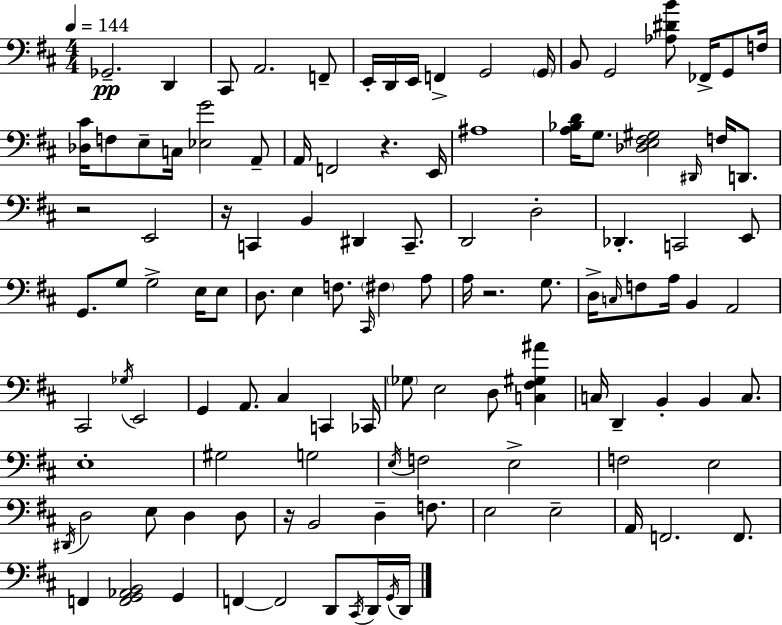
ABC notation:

X:1
T:
M:4/4
L:1/8
Q:1/4=144
K:D clef=bass
!pp!!tenuto!_G,,6 D,,2 | C,, A,,6 !tenuto!=F,, | .E,,/2 D,,/2 E,,/2 !accent!=F,,2 G,,4 G,,/2 | B,, G,,4 [_A,^DB] !accent!_F,,/2 G,, =F,/2 |
[_D,C]/2 =F, !tenuto!E, =C,/2 [_E,G]4 !tenuto!A,, | A,,/2 =F,,4 z3 E,,/2 | ^A,8 | [A,_B,D]/2 G,3/2 [_D,E,F,^G,]4 {^D,,/2} =F,/2 =D,,3/2 |
z4 E,,4 | z/2 =C,,2 B,,2 ^D,,2 !tenuto!=C,,3/2 | D,,4 .D,4 | ._D,,3 =C,,4 E,, |
G,,3/2 G, !accent!G,4 E,/2 E, | D,3/2 E,2 =F,3/2 {C,,/2} ^F,2 A, | A,/2 z6 G,3/2 | !accent!D,/2 {=C,/2} =F, A,/2 B,,2 A,,4 |
C,,4 {/_G,/2} E,,4 | G,,2 A,,3/2 C,2 =C,,2 _C,,/2 | _G, E,4 D, [=C,F,^G,^A]2 | =C,/2 !tenuto!D,,2 .B,,2 B,,2 =C,3/2 |
.E,8 | ^G,4 =G,4 | {/E,/2} =F,4 !accent!E,4 | =F,4 E,4 |
{/^D,,/2} =D,4 E, =D,2 =D, | z/2 B,,4 !tenuto!D,2 =F,3/2 | E,4 !tenuto!E,4 | A,,/2 =F,,6 =F,,3/2 |
=F,,2 [=F,,G,,_A,,B,,]4 G,,2 | =F,,2- =F,,4 D,, {/C,,/2} D,,/2 {/G,,/2} D,,/2 |]